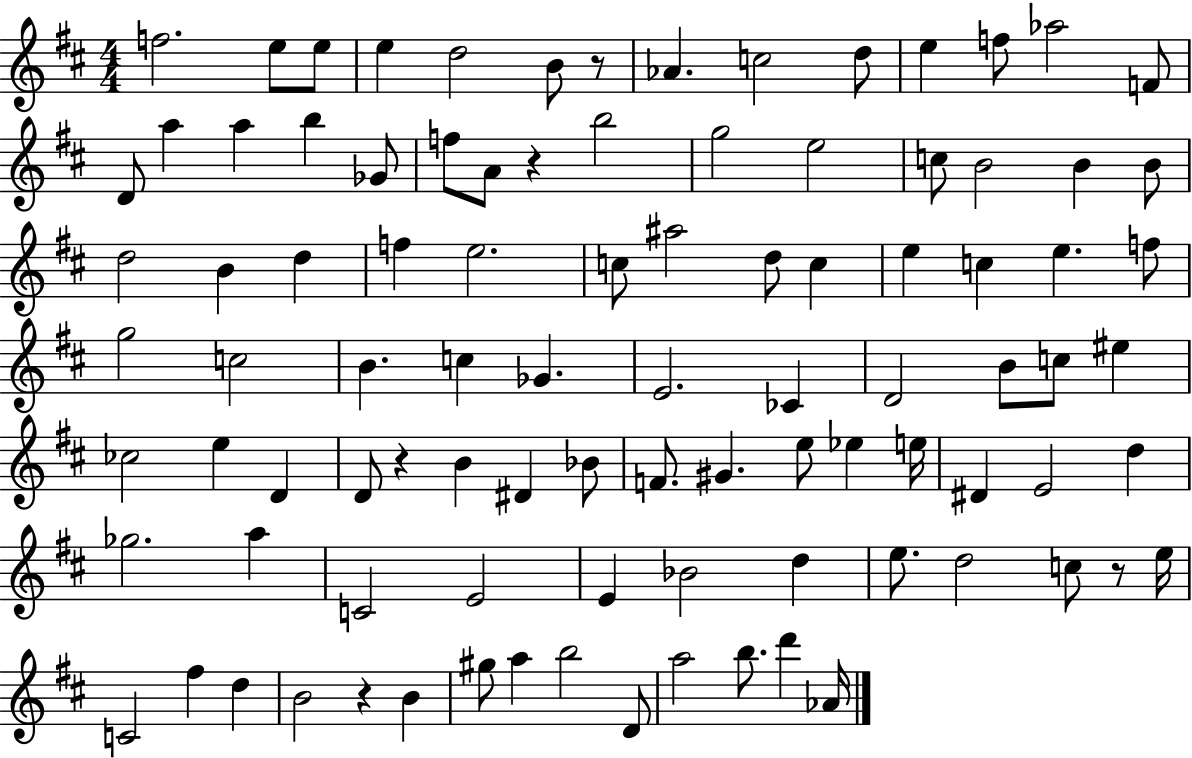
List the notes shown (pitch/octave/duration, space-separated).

F5/h. E5/e E5/e E5/q D5/h B4/e R/e Ab4/q. C5/h D5/e E5/q F5/e Ab5/h F4/e D4/e A5/q A5/q B5/q Gb4/e F5/e A4/e R/q B5/h G5/h E5/h C5/e B4/h B4/q B4/e D5/h B4/q D5/q F5/q E5/h. C5/e A#5/h D5/e C5/q E5/q C5/q E5/q. F5/e G5/h C5/h B4/q. C5/q Gb4/q. E4/h. Cb4/q D4/h B4/e C5/e E#5/q Cb5/h E5/q D4/q D4/e R/q B4/q D#4/q Bb4/e F4/e. G#4/q. E5/e Eb5/q E5/s D#4/q E4/h D5/q Gb5/h. A5/q C4/h E4/h E4/q Bb4/h D5/q E5/e. D5/h C5/e R/e E5/s C4/h F#5/q D5/q B4/h R/q B4/q G#5/e A5/q B5/h D4/e A5/h B5/e. D6/q Ab4/s